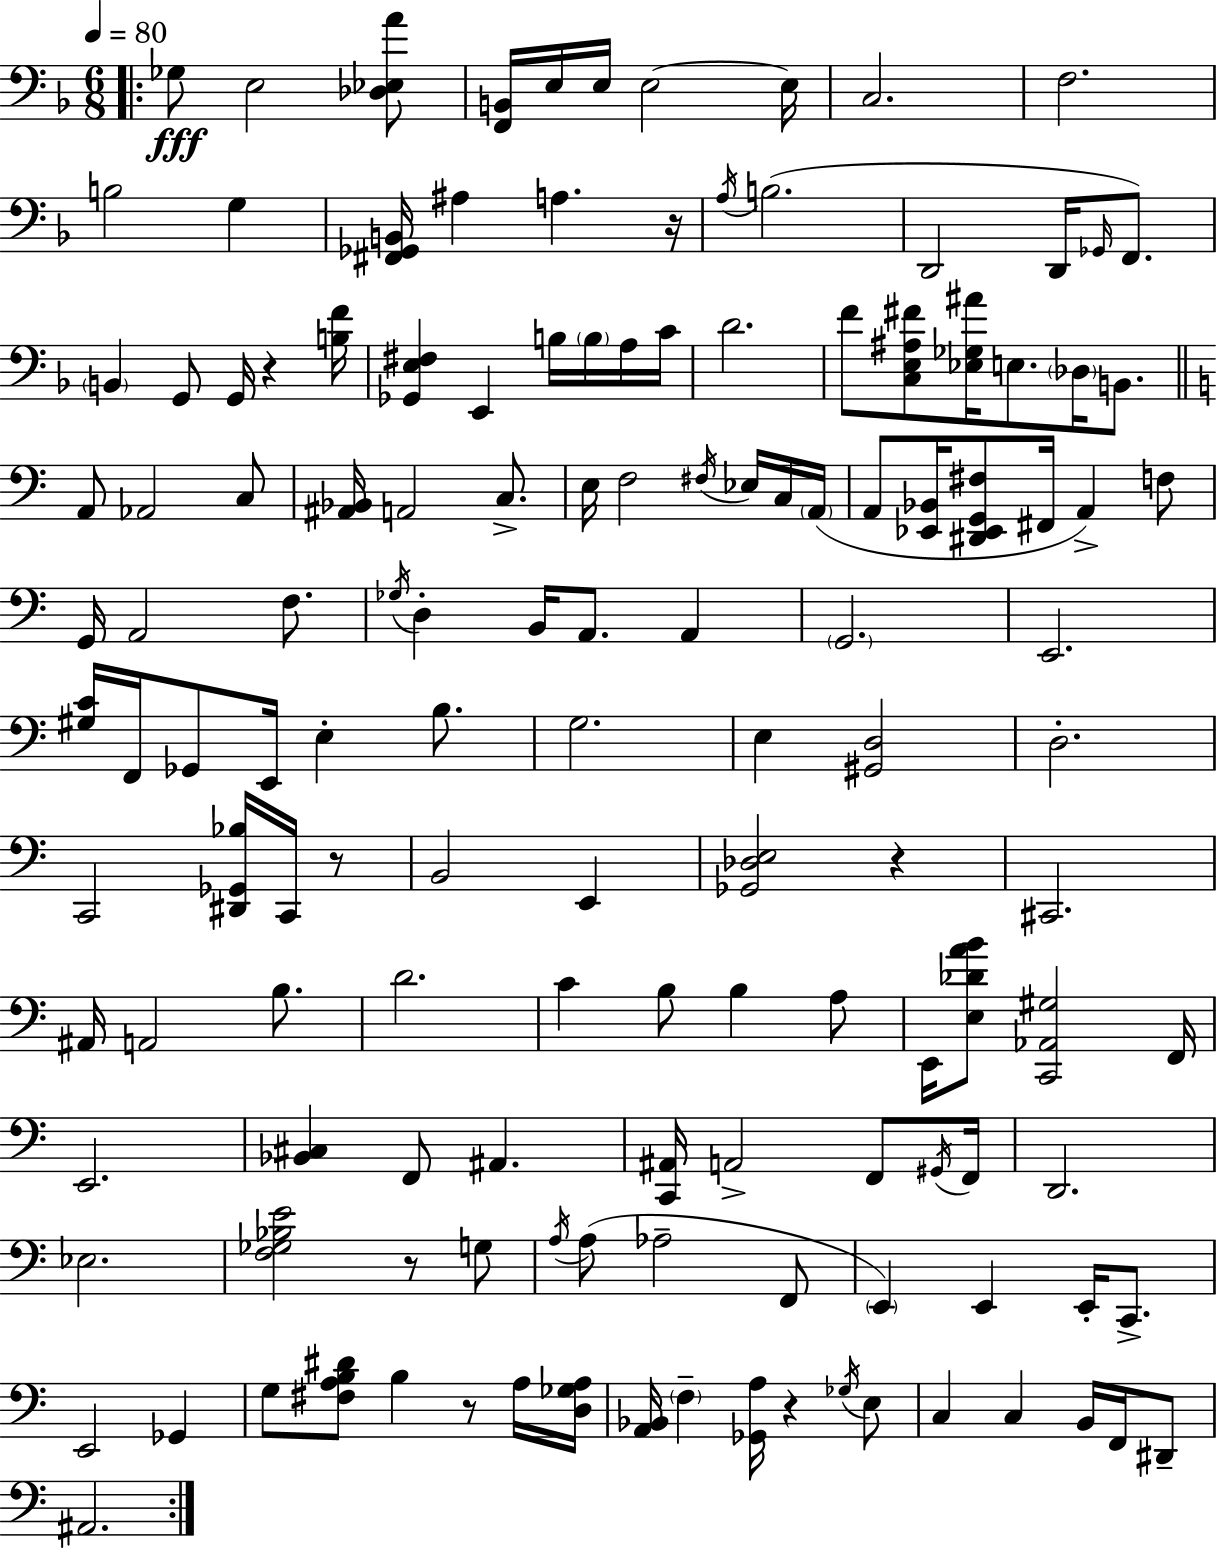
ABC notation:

X:1
T:
M:6/8
L:1/8
Q:1/4=80
K:Dm clef=bass
|: !fff!_G, E,4 [_D,_E,A] | [F,,=B,,]/2 E,/2 E,/2 E,4- E,/2 | C,6 | F,6 |
=B,4 G,2 | [^F,,_G,,=B,,]/2 ^A,2 =A,3 z/2 | {/A,/2} (=B,6 | D,,4 D,,/2 {_G,,/2} F,,3/2) |
=B,,2 G,, G,,/2 z2 [=B,F]/2 | [_G,,E,^F,]2 E,,2 =B,/2 =B,/2 A,/2 C/2 | D6 | F [C,E,^A,^F] [_E,_G,^A]/2 =E,3/2 _D,/2 =B,,3/2 ||
K:C clef=bass
A,, _A,,4 C, | [^A,,_B,,]/2 =A,,4 !accent!C,3/2 | E,/2 F,4 {/^F,/2} _E,/2 C,/2 (A,,/2 | A,, [_E,,_B,,]/2 [^D,,_E,,G,,^F,] ^F,,/2 !accent!A,,2) =F, |
G,,/2 A,,4 F,3/2 | {/_G,/2} .D,2 B,,/2 A,,3/2 A,,2 | G,,6 | E,,6 |
[^G,C]/2 F,,/2 _G,, E,,/2 .E,2 B,3/2 | G,6 | E,2 [^G,,D,]4 | .D,6 |
C,,4 [^D,,_G,,_B,]/2 C,,/2 z | B,,4 E,,2 | [_G,,_D,E,]4 z2 | ^C,,6 |
^A,,/2 =A,,4 B,3/2 | D6 | C2 B, B,2 A, | E,,/2 [E,_DAB] [C,,_A,,^G,]4 F,,/2 |
E,,6 | [_B,,^C,]2 F,, ^A,,3 | [C,,^A,,]/2 !accent!=A,,4 F,, {/^G,,/2} F,,/2 | D,,6 |
_E,6 | [F,_G,_B,E]4 z =G, | {/A,/2} (A, !tenuto!_A,4 F,, | E,,2) E,,2 .E,,/2 !accent!C,,3/2 |
E,,4 _G,,2 | G, [^F,A,B,^D] B,2 z A,/2 [=D,_G,A,]/2 | [A,,_B,,]/2 !tenuto!F,2 [_G,,A,]/2 z2 {/_G,/2} E, | C,2 C,2 B,,/2 F,,/2 !tenuto!^D,, |
^A,,6 :|